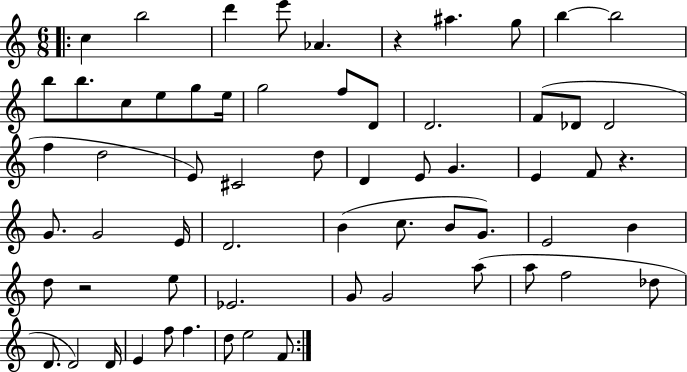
{
  \clef treble
  \numericTimeSignature
  \time 6/8
  \key c \major
  \repeat volta 2 { \bar ".|:" c''4 b''2 | d'''4 e'''8 aes'4. | r4 ais''4. g''8 | b''4~ b''2 | \break b''8 b''8. c''8 e''8 g''8 e''16 | g''2 f''8 d'8 | d'2. | f'8( des'8 des'2 | \break f''4 d''2 | e'8) cis'2 d''8 | d'4 e'8 g'4. | e'4 f'8 r4. | \break g'8. g'2 e'16 | d'2. | b'4( c''8. b'8 g'8.) | e'2 b'4 | \break d''8 r2 e''8 | ees'2. | g'8 g'2 a''8( | a''8 f''2 des''8 | \break d'8. d'2) d'16 | e'4 f''8 f''4. | d''8 e''2 f'8 | }
}